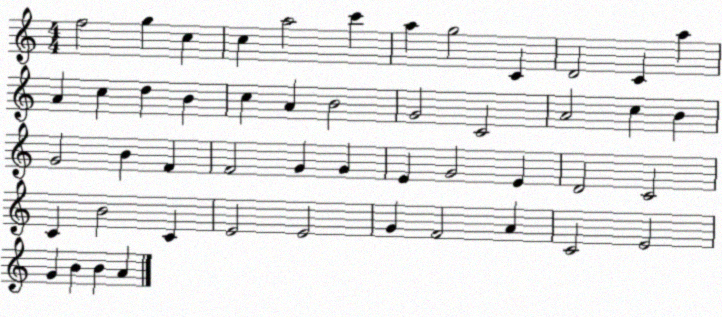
X:1
T:
M:4/4
L:1/8
K:C
f4 g2 c2 | c2 a4 c'2 | a2 g4 C2 | D4 C2 a2 |
A2 c2 d2 B2 | c2 A2 B4 | G4 C4 | A4 c2 B2 |
G4 B2 F2 | F4 G2 G2 | E2 G4 E2 | D4 C4 |
C2 B4 C2 | E4 E4 | G2 F4 A2 | C4 E4 |
G2 B2 B2 A2 |]